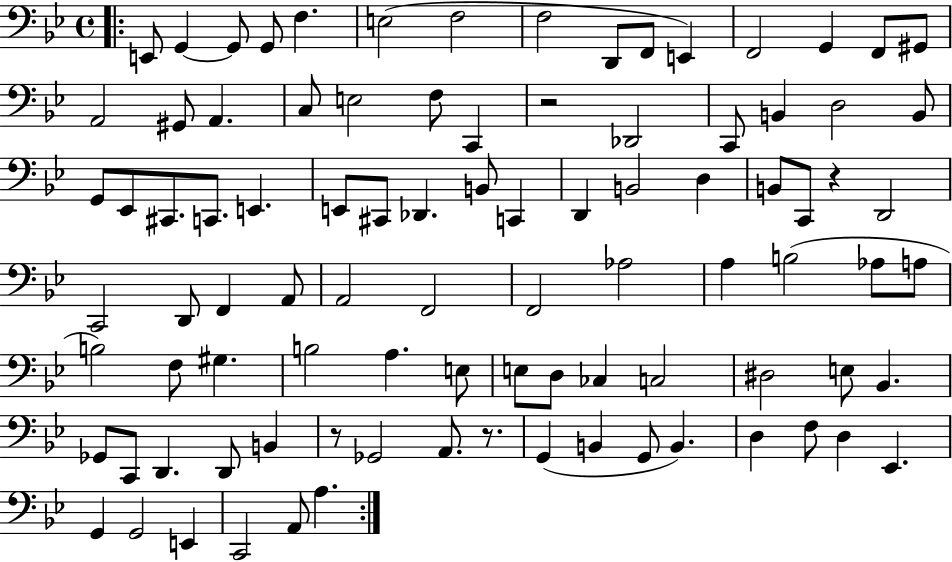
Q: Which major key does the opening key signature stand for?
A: Bb major